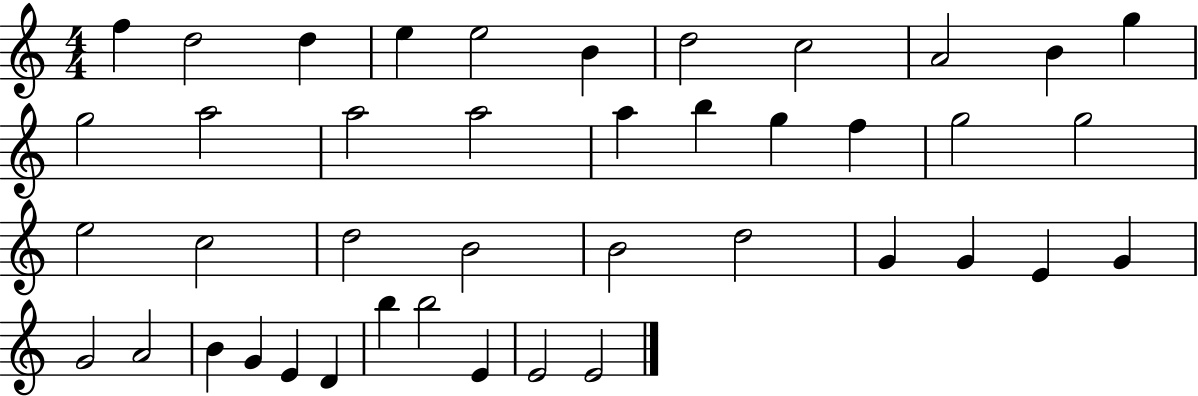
F5/q D5/h D5/q E5/q E5/h B4/q D5/h C5/h A4/h B4/q G5/q G5/h A5/h A5/h A5/h A5/q B5/q G5/q F5/q G5/h G5/h E5/h C5/h D5/h B4/h B4/h D5/h G4/q G4/q E4/q G4/q G4/h A4/h B4/q G4/q E4/q D4/q B5/q B5/h E4/q E4/h E4/h